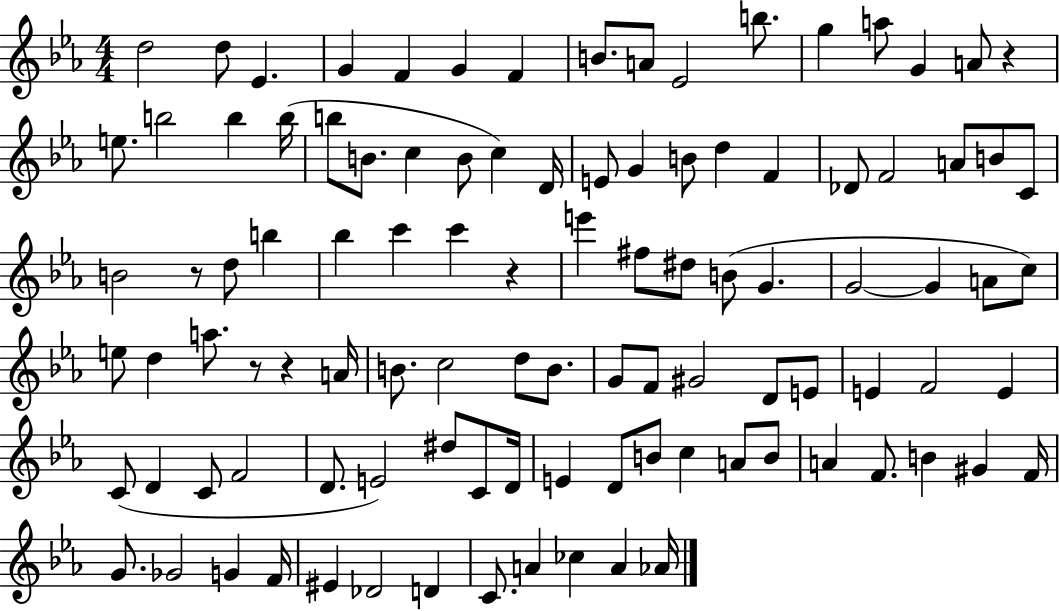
X:1
T:
M:4/4
L:1/8
K:Eb
d4 d E3 | G2 F2 G2 F2 | =B3/2 =A E4 =b3/2 | g2 =a G2 =A z2 |
=e3/2 =b4 =b2 (=b/2 | =b =B3/2 c2 =B c2) D/2 | =E G2 =B d2 F2 | _D F4 =A =B C |
=B4 z d =b2 | b2 c'2 c'2 z2 | =e'2 ^f ^d (=B G3 | G4- G2 =A c) |
=e d2 =a3/2 z z2 =A/2 | =B3/2 c4 d =B3/2 | G F ^G4 D =E | =E2 F4 =E2 |
(C D2 C F4 | D3/2 =E4) ^d C =D/2 | =E2 D =B c2 =A =B | =A2 F3/2 =B2 ^G2 F/2 |
G3/2 _G4 =G2 F/2 | ^E2 _D4 =D2 | C3/2 =A2 _c2 =A2 _A/2 |]